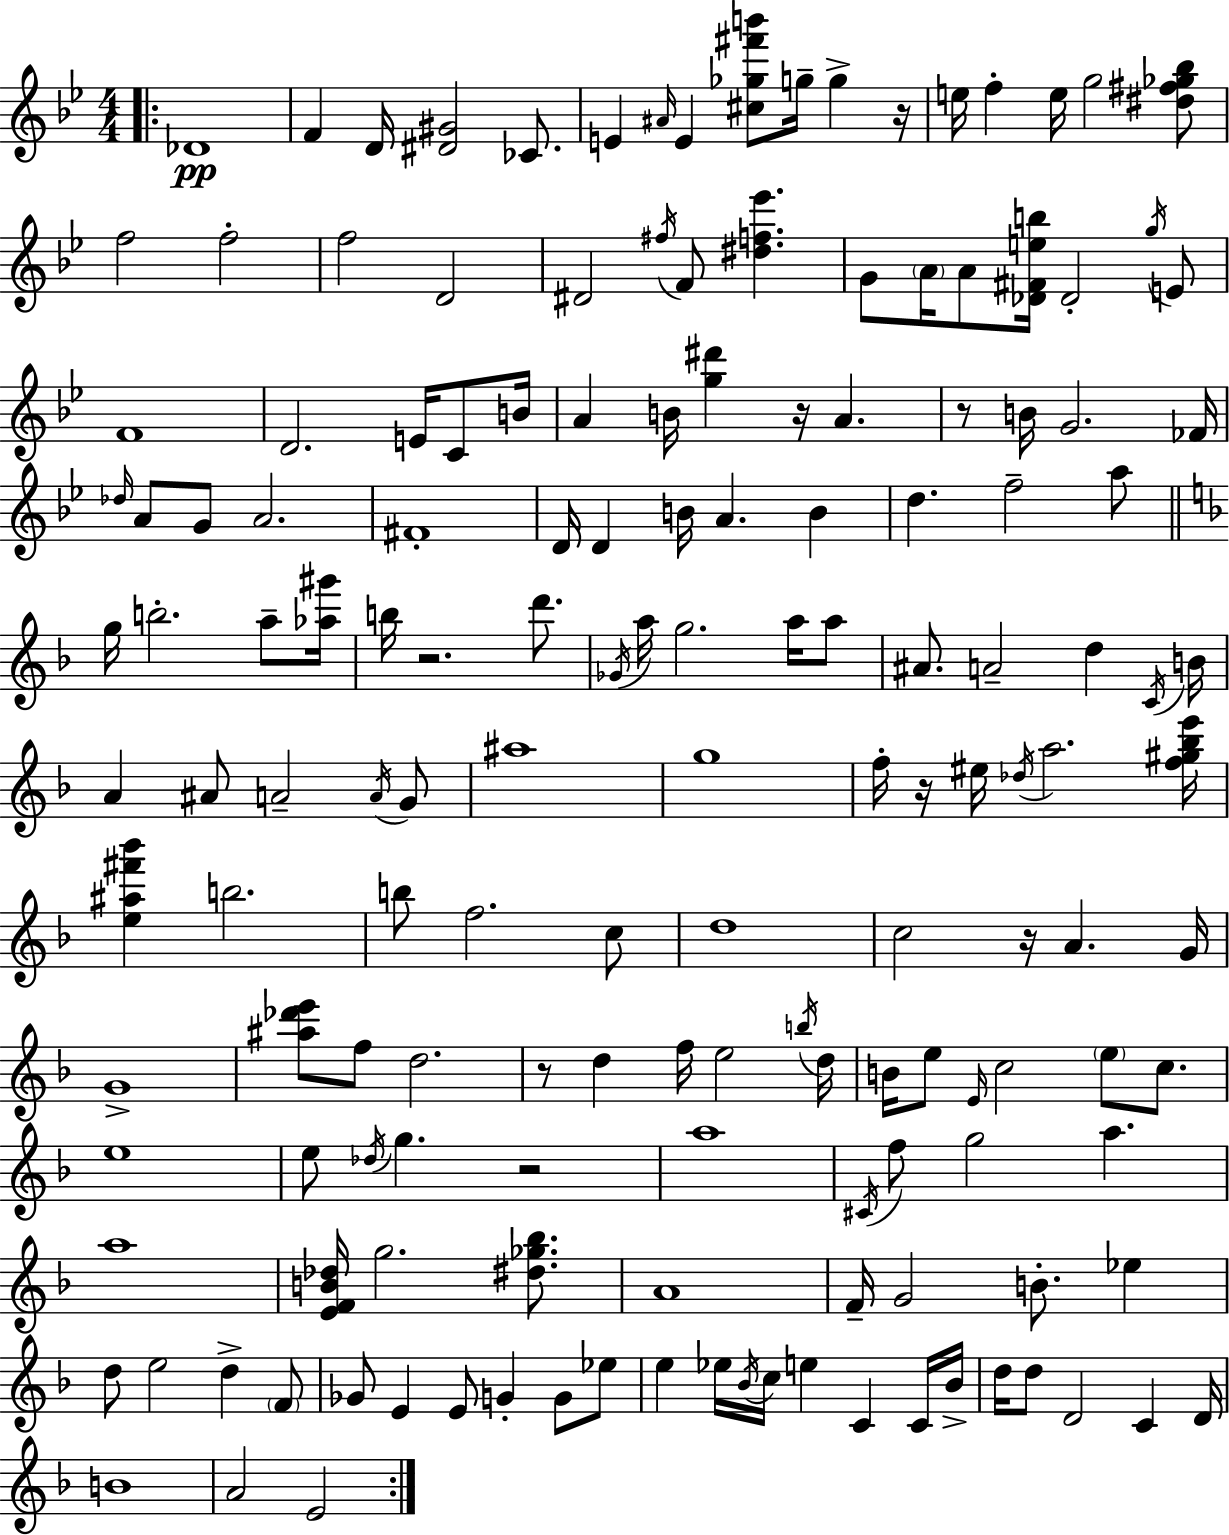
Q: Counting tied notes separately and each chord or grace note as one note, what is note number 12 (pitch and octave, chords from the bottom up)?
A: E5